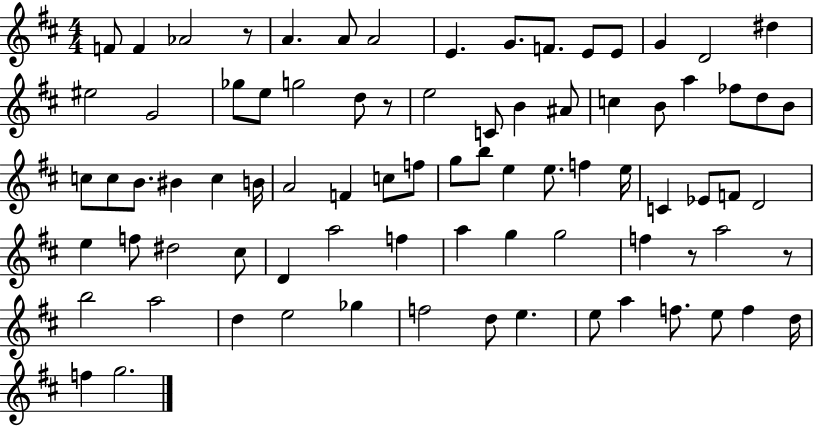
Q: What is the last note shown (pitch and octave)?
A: G5